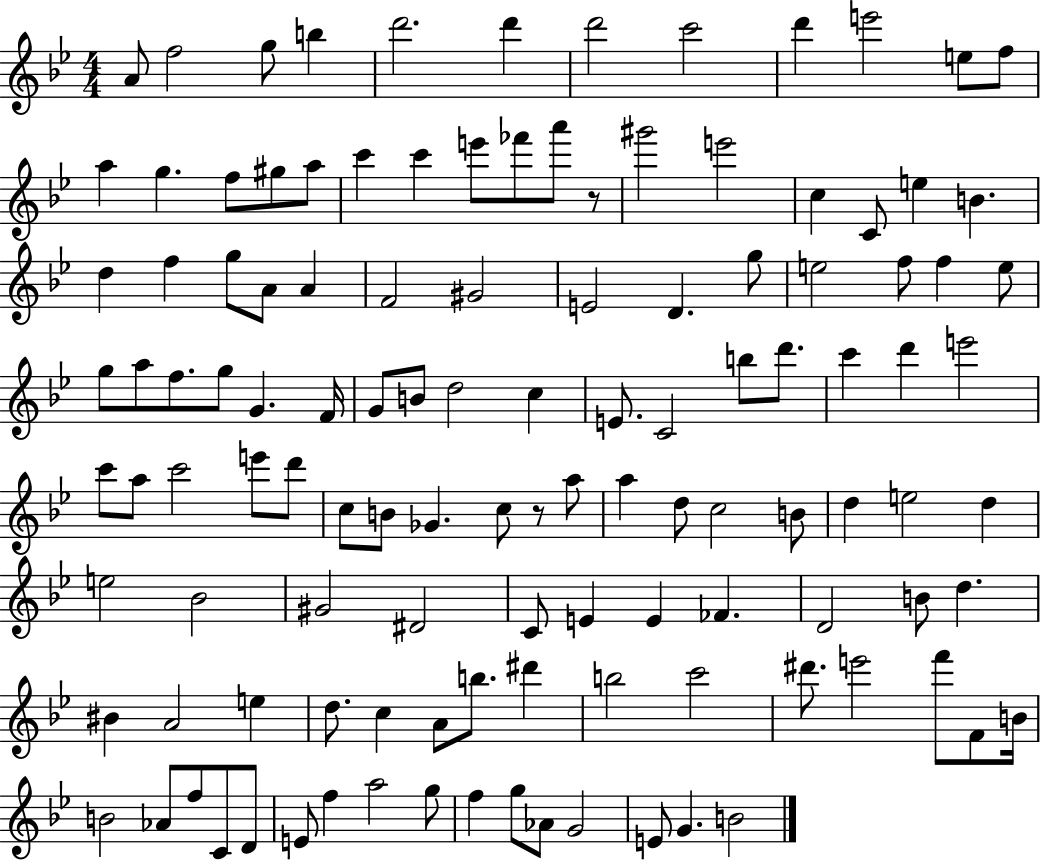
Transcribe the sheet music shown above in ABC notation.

X:1
T:
M:4/4
L:1/8
K:Bb
A f4 g =b2 | d'6 d'2 | d'4 c'4 | d'2 =e'4 =e f |
a2 g3 f ^g a | c'2 c'2 =e' _f' a' z | ^g'4 =e'4 | c2 C =e2 =B3 |
d2 f2 g A A2 | F4 ^G4 | =E4 D3 g | =e4 f f2 =e |
g a f3/2 g G3 F/2 | G =B d4 c2 | =E3/2 C4 =b d'3/2 | c'2 d'2 =e'4 |
c' a c'4 =e' d' | c =B _G3 c z a | a2 d c4 =B | d2 =e4 d2 |
=e4 B4 | ^G4 ^D4 | C =E2 =E2 _F3 | D4 =B d3 |
^B2 A4 =e2 | d3/2 c2 A =b3/2 ^d'2 | =b4 c'4 | ^d'3/2 =e'4 f' F =B/2 |
=B4 _A f C D | =E f2 a4 g | f2 g _A G4 | =E G3 =B4 |]